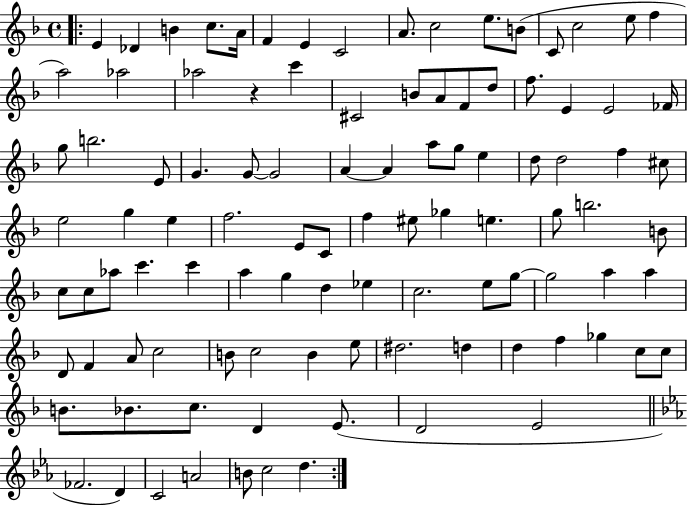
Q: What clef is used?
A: treble